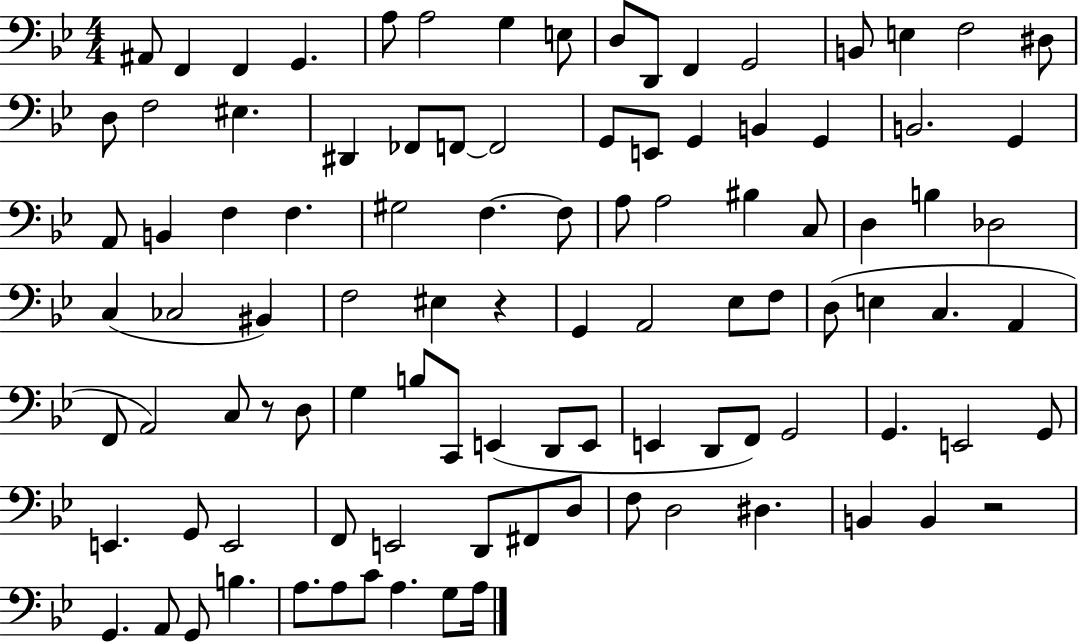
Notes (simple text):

A#2/e F2/q F2/q G2/q. A3/e A3/h G3/q E3/e D3/e D2/e F2/q G2/h B2/e E3/q F3/h D#3/e D3/e F3/h E#3/q. D#2/q Fb2/e F2/e F2/h G2/e E2/e G2/q B2/q G2/q B2/h. G2/q A2/e B2/q F3/q F3/q. G#3/h F3/q. F3/e A3/e A3/h B#3/q C3/e D3/q B3/q Db3/h C3/q Cb3/h B#2/q F3/h E#3/q R/q G2/q A2/h Eb3/e F3/e D3/e E3/q C3/q. A2/q F2/e A2/h C3/e R/e D3/e G3/q B3/e C2/e E2/q D2/e E2/e E2/q D2/e F2/e G2/h G2/q. E2/h G2/e E2/q. G2/e E2/h F2/e E2/h D2/e F#2/e D3/e F3/e D3/h D#3/q. B2/q B2/q R/h G2/q. A2/e G2/e B3/q. A3/e. A3/e C4/e A3/q. G3/e A3/s